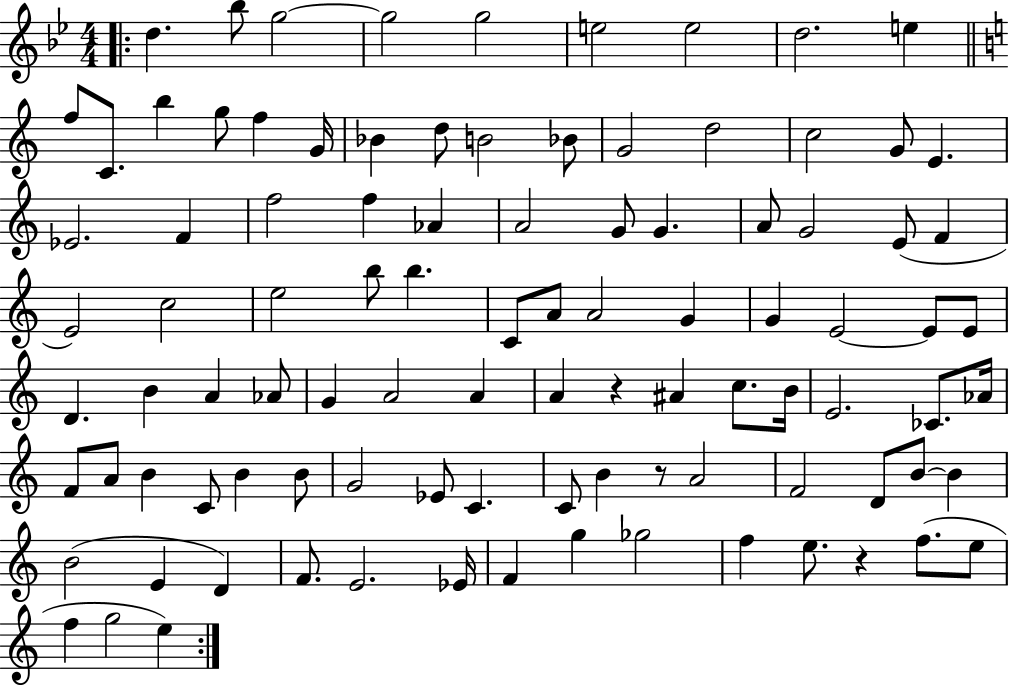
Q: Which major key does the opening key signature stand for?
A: Bb major